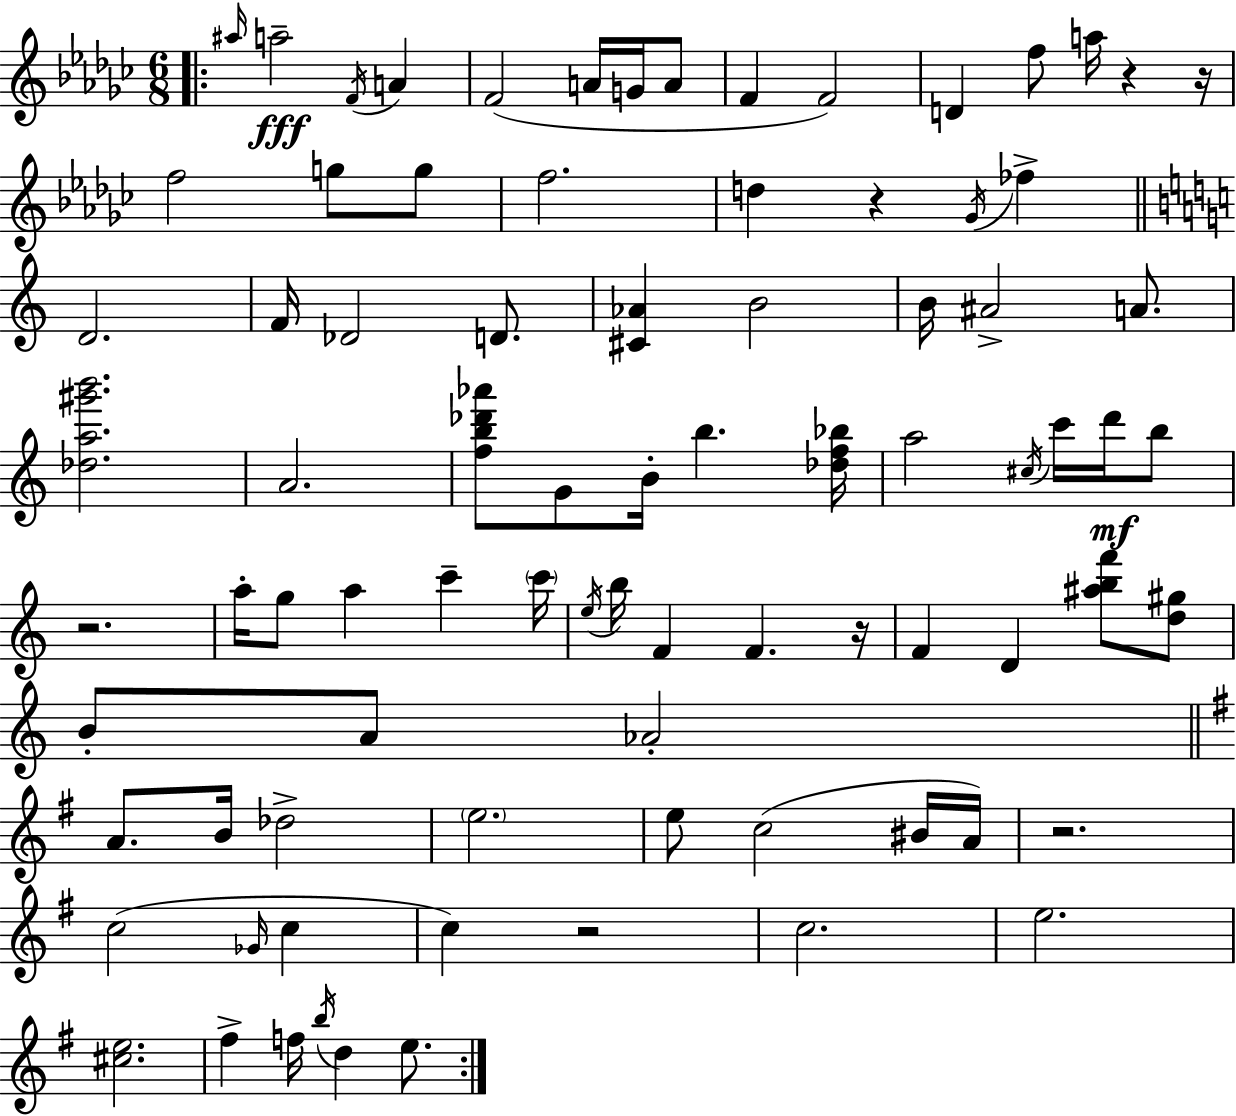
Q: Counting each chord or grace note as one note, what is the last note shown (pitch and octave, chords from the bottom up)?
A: E5